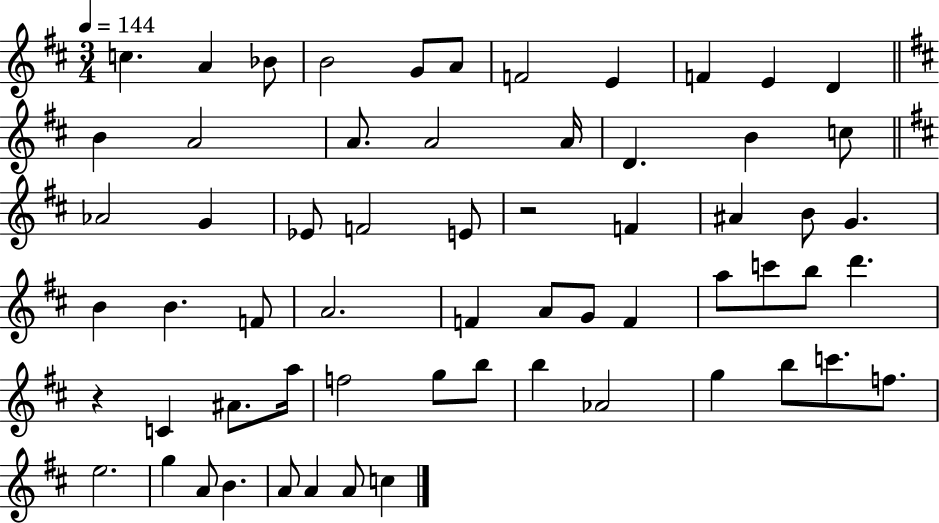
C5/q. A4/q Bb4/e B4/h G4/e A4/e F4/h E4/q F4/q E4/q D4/q B4/q A4/h A4/e. A4/h A4/s D4/q. B4/q C5/e Ab4/h G4/q Eb4/e F4/h E4/e R/h F4/q A#4/q B4/e G4/q. B4/q B4/q. F4/e A4/h. F4/q A4/e G4/e F4/q A5/e C6/e B5/e D6/q. R/q C4/q A#4/e. A5/s F5/h G5/e B5/e B5/q Ab4/h G5/q B5/e C6/e. F5/e. E5/h. G5/q A4/e B4/q. A4/e A4/q A4/e C5/q